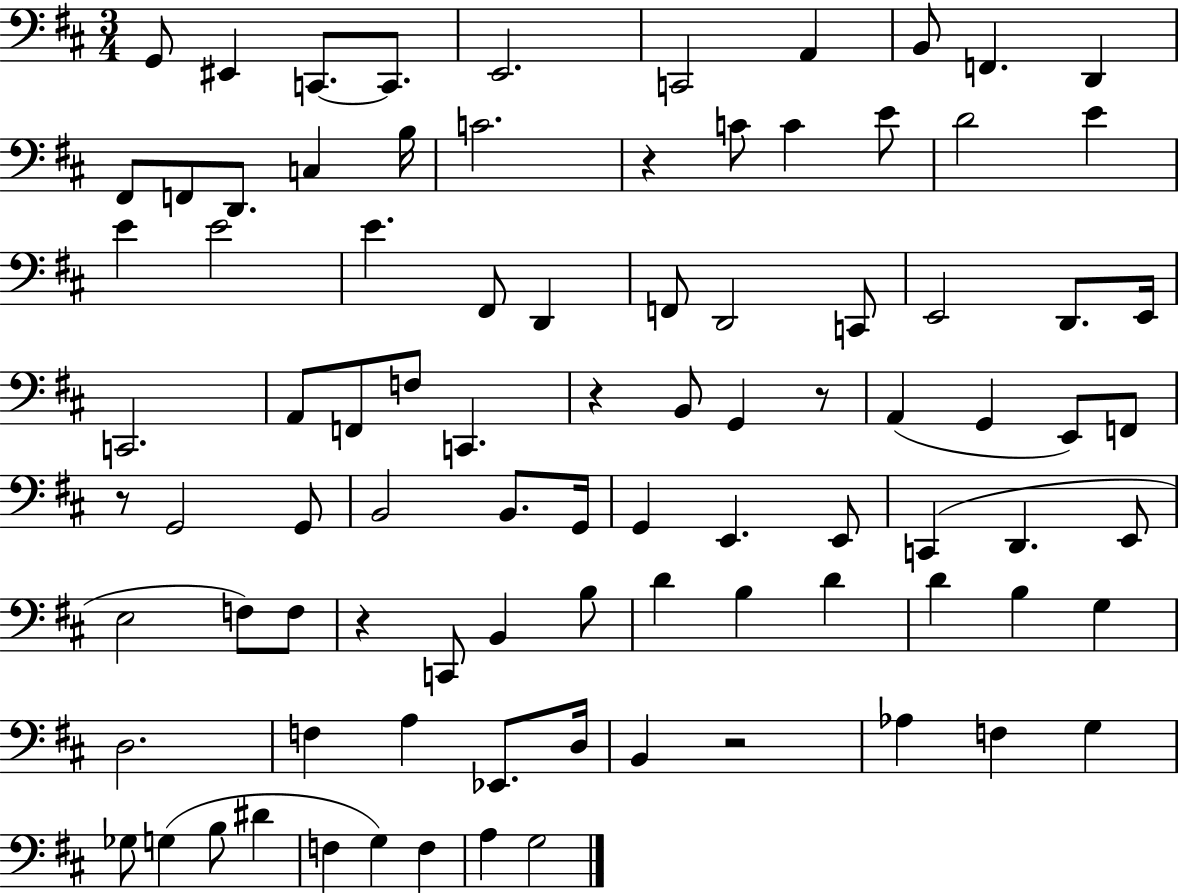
{
  \clef bass
  \numericTimeSignature
  \time 3/4
  \key d \major
  g,8 eis,4 c,8.~ c,8. | e,2. | c,2 a,4 | b,8 f,4. d,4 | \break fis,8 f,8 d,8. c4 b16 | c'2. | r4 c'8 c'4 e'8 | d'2 e'4 | \break e'4 e'2 | e'4. fis,8 d,4 | f,8 d,2 c,8 | e,2 d,8. e,16 | \break c,2. | a,8 f,8 f8 c,4. | r4 b,8 g,4 r8 | a,4( g,4 e,8) f,8 | \break r8 g,2 g,8 | b,2 b,8. g,16 | g,4 e,4. e,8 | c,4( d,4. e,8 | \break e2 f8) f8 | r4 c,8 b,4 b8 | d'4 b4 d'4 | d'4 b4 g4 | \break d2. | f4 a4 ees,8. d16 | b,4 r2 | aes4 f4 g4 | \break ges8 g4( b8 dis'4 | f4 g4) f4 | a4 g2 | \bar "|."
}